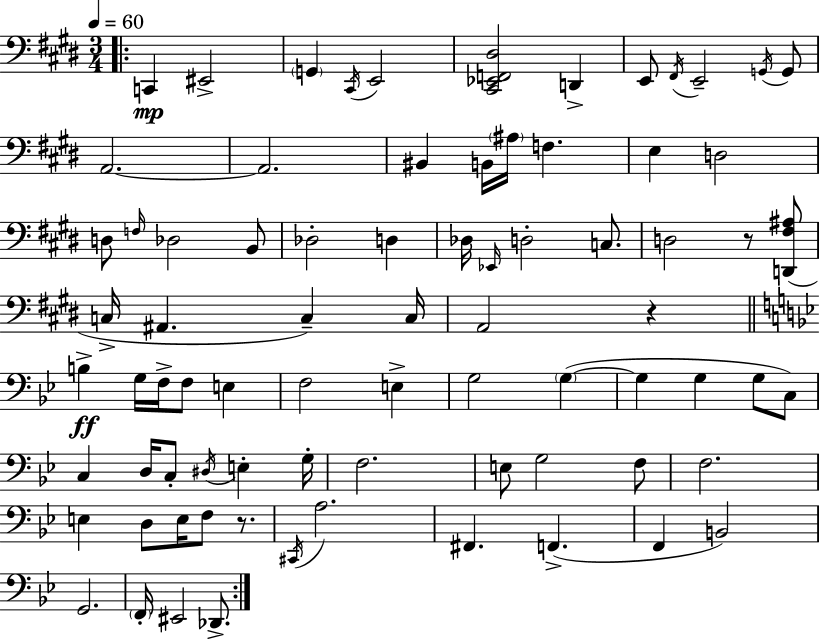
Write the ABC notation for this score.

X:1
T:
M:3/4
L:1/8
Q:1/4=60
K:E clef=bass
|: !mp!=C,,2 !accent!^E,,4 | =G,,2 {/C,,/2} E,,4 | [C,,_E,,=F,,D,]4 !accent!=D,,2 | E,, {/F,,/2} !tenuto!E,,4 {/=G,,/2} =G,, |
A,,6- | A,,6 | ^B,,2 =B,,/2 ^A,/2 =F,3 | E,2 =D,4 |
=D, {=F,/2} _D,4 B,, | ._D,4 =D,2 | _D,/2 {_E,,/2} .=D,4 =C,3/2 | =D,4 z ([=D,,F,^A,] |
!accent!=C,/2 ^A,,3 !tenuto!=C,2) =C,/2 | A,,4 z2 ||
K:Bb clef=bass
!ff!!accent!=B,2 G,/2 !accent!F,/2 F, =E,2 | F,4 !accent!=E,2 | G,4 (G,2- | G,2 G,2 G, C,) |
C,2 D,/2 .C, {/^D,/2} .=E,2 .G,/2 | F,6 | =E, G,4 F, | F,6 |
=E,2 D, =E,/2 F, z3/2 | {/^C,,/2} A,6 | ^F,,3 (!accent!=F,,3 | F,,2 =B,,4) |
G,,6 | .F,,/2 ^E,,4 !accent!_D,,3/2 :|